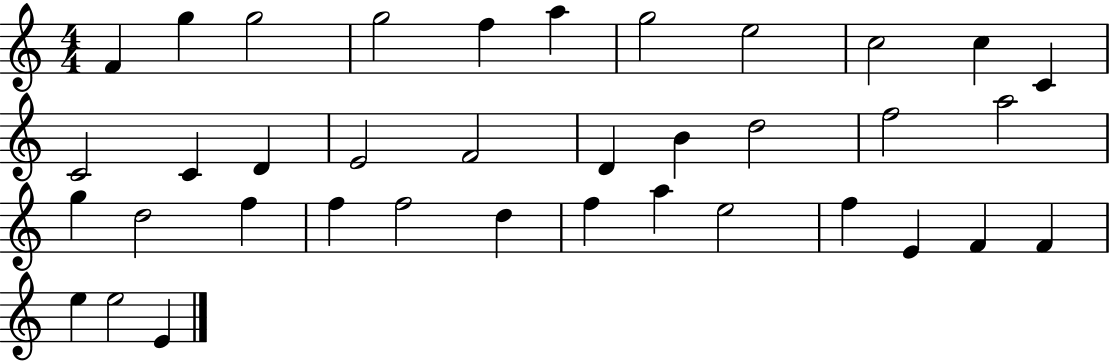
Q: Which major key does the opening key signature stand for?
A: C major